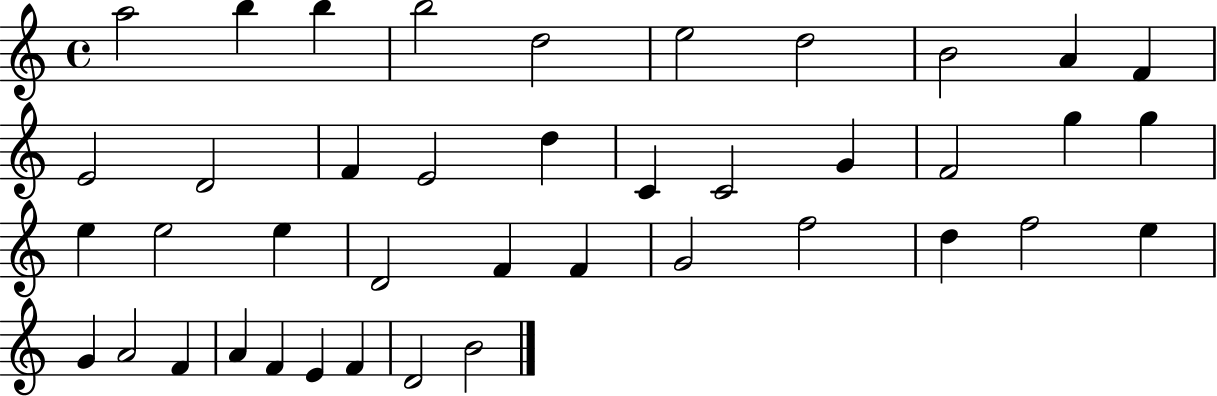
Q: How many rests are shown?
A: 0